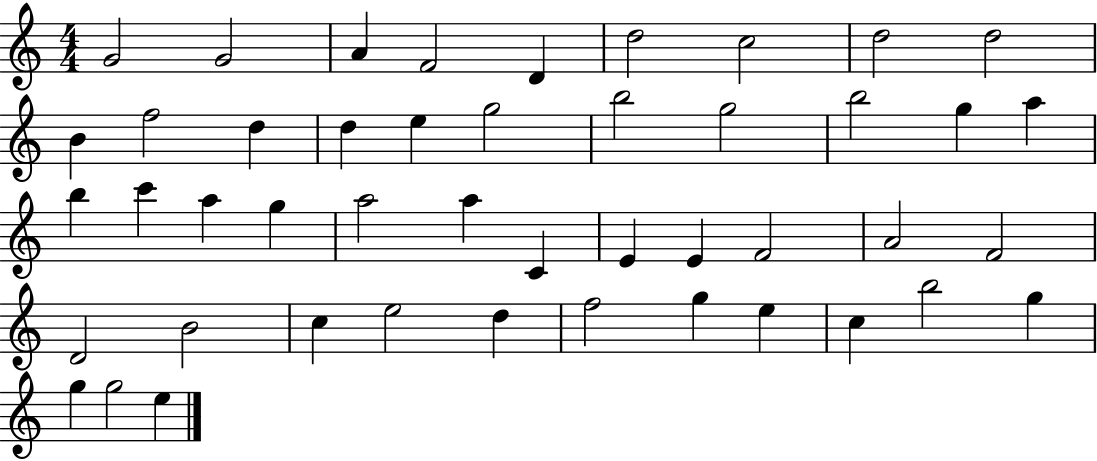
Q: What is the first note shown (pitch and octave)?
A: G4